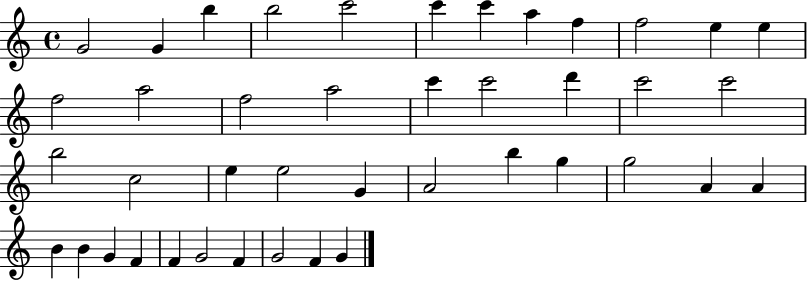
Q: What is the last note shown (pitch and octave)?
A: G4